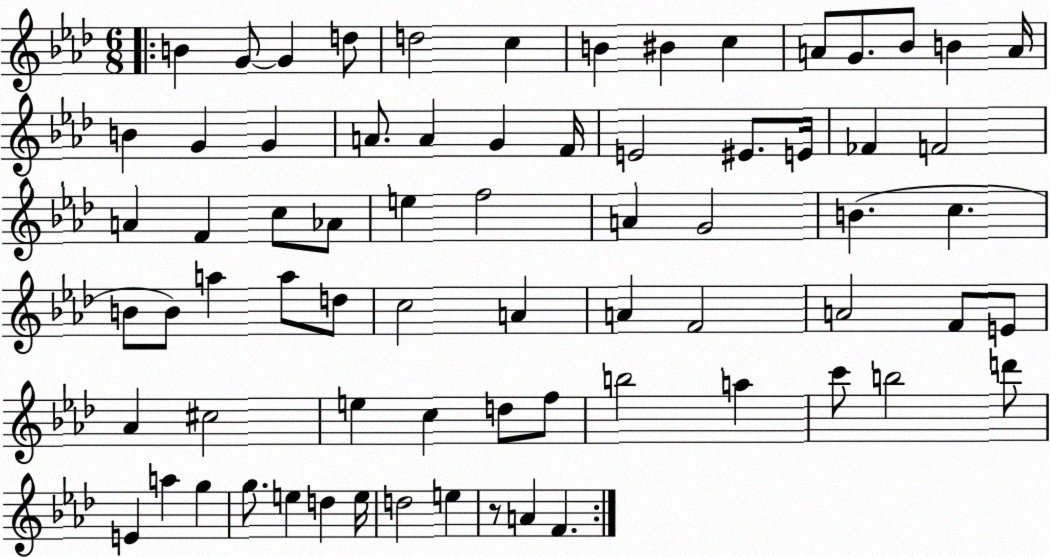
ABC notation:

X:1
T:
M:6/8
L:1/8
K:Ab
|: =B2 G- G2 =d | =d4 c2 | =B2 ^B2 c2 | =A G3/2 B =B2 =A/2 |
=B2 G2 G2 | =A3/2 =A2 G2 F/2 | =E4 ^E3/2 =E/2 | _F2 =F4 |
=A2 F2 c _A | =e2 f4 | =A2 G4 | (=B3 c3 |
=B =B) =a2 =a =d | c4 =A2 | =A2 F4 | =A4 F =E |
A2 ^c4 | =e2 c2 =d f | =b4 =a2 | c' =b4 =d' |
=E2 =a2 g2 | g3/2 =e2 =d2 =e/2 | =d4 =e2 | z =A2 F3 :|